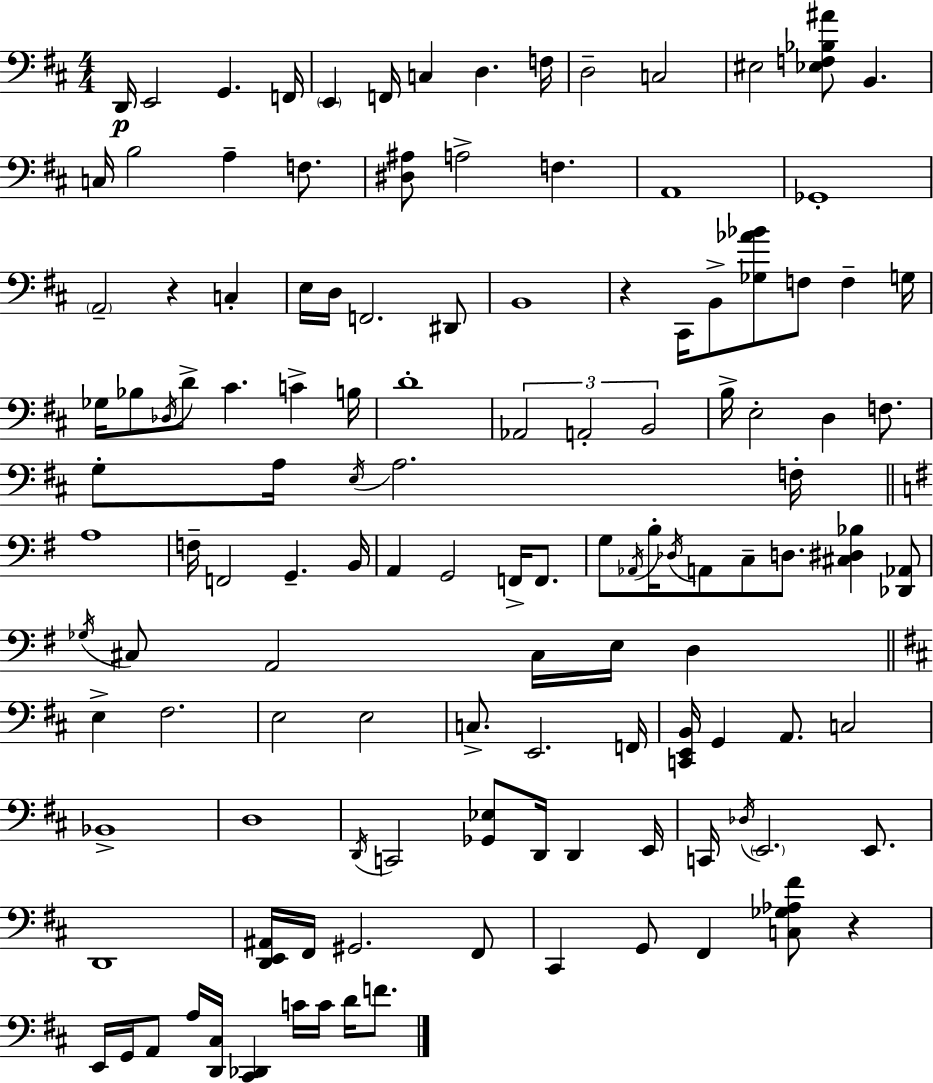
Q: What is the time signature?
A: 4/4